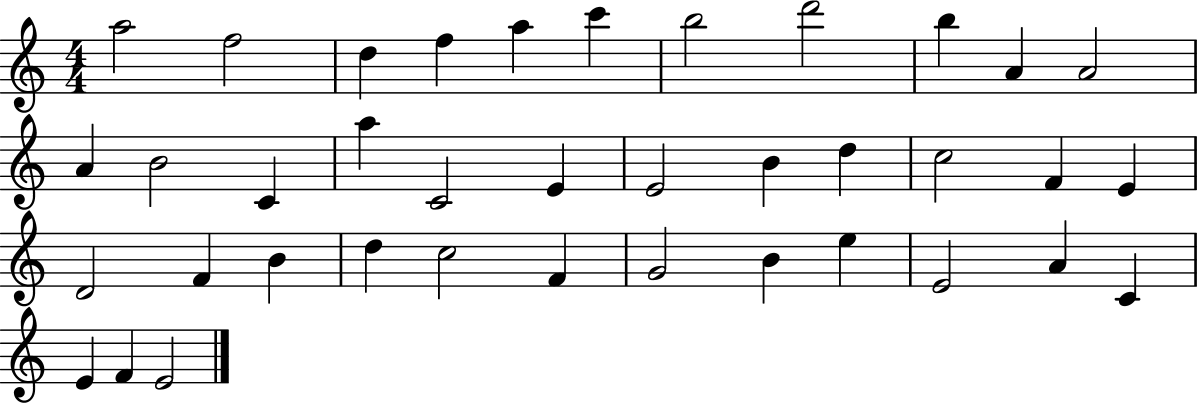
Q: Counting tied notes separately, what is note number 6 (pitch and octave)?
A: C6